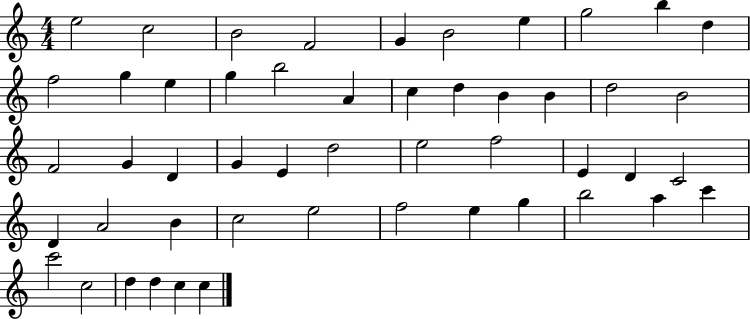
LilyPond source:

{
  \clef treble
  \numericTimeSignature
  \time 4/4
  \key c \major
  e''2 c''2 | b'2 f'2 | g'4 b'2 e''4 | g''2 b''4 d''4 | \break f''2 g''4 e''4 | g''4 b''2 a'4 | c''4 d''4 b'4 b'4 | d''2 b'2 | \break f'2 g'4 d'4 | g'4 e'4 d''2 | e''2 f''2 | e'4 d'4 c'2 | \break d'4 a'2 b'4 | c''2 e''2 | f''2 e''4 g''4 | b''2 a''4 c'''4 | \break c'''2 c''2 | d''4 d''4 c''4 c''4 | \bar "|."
}